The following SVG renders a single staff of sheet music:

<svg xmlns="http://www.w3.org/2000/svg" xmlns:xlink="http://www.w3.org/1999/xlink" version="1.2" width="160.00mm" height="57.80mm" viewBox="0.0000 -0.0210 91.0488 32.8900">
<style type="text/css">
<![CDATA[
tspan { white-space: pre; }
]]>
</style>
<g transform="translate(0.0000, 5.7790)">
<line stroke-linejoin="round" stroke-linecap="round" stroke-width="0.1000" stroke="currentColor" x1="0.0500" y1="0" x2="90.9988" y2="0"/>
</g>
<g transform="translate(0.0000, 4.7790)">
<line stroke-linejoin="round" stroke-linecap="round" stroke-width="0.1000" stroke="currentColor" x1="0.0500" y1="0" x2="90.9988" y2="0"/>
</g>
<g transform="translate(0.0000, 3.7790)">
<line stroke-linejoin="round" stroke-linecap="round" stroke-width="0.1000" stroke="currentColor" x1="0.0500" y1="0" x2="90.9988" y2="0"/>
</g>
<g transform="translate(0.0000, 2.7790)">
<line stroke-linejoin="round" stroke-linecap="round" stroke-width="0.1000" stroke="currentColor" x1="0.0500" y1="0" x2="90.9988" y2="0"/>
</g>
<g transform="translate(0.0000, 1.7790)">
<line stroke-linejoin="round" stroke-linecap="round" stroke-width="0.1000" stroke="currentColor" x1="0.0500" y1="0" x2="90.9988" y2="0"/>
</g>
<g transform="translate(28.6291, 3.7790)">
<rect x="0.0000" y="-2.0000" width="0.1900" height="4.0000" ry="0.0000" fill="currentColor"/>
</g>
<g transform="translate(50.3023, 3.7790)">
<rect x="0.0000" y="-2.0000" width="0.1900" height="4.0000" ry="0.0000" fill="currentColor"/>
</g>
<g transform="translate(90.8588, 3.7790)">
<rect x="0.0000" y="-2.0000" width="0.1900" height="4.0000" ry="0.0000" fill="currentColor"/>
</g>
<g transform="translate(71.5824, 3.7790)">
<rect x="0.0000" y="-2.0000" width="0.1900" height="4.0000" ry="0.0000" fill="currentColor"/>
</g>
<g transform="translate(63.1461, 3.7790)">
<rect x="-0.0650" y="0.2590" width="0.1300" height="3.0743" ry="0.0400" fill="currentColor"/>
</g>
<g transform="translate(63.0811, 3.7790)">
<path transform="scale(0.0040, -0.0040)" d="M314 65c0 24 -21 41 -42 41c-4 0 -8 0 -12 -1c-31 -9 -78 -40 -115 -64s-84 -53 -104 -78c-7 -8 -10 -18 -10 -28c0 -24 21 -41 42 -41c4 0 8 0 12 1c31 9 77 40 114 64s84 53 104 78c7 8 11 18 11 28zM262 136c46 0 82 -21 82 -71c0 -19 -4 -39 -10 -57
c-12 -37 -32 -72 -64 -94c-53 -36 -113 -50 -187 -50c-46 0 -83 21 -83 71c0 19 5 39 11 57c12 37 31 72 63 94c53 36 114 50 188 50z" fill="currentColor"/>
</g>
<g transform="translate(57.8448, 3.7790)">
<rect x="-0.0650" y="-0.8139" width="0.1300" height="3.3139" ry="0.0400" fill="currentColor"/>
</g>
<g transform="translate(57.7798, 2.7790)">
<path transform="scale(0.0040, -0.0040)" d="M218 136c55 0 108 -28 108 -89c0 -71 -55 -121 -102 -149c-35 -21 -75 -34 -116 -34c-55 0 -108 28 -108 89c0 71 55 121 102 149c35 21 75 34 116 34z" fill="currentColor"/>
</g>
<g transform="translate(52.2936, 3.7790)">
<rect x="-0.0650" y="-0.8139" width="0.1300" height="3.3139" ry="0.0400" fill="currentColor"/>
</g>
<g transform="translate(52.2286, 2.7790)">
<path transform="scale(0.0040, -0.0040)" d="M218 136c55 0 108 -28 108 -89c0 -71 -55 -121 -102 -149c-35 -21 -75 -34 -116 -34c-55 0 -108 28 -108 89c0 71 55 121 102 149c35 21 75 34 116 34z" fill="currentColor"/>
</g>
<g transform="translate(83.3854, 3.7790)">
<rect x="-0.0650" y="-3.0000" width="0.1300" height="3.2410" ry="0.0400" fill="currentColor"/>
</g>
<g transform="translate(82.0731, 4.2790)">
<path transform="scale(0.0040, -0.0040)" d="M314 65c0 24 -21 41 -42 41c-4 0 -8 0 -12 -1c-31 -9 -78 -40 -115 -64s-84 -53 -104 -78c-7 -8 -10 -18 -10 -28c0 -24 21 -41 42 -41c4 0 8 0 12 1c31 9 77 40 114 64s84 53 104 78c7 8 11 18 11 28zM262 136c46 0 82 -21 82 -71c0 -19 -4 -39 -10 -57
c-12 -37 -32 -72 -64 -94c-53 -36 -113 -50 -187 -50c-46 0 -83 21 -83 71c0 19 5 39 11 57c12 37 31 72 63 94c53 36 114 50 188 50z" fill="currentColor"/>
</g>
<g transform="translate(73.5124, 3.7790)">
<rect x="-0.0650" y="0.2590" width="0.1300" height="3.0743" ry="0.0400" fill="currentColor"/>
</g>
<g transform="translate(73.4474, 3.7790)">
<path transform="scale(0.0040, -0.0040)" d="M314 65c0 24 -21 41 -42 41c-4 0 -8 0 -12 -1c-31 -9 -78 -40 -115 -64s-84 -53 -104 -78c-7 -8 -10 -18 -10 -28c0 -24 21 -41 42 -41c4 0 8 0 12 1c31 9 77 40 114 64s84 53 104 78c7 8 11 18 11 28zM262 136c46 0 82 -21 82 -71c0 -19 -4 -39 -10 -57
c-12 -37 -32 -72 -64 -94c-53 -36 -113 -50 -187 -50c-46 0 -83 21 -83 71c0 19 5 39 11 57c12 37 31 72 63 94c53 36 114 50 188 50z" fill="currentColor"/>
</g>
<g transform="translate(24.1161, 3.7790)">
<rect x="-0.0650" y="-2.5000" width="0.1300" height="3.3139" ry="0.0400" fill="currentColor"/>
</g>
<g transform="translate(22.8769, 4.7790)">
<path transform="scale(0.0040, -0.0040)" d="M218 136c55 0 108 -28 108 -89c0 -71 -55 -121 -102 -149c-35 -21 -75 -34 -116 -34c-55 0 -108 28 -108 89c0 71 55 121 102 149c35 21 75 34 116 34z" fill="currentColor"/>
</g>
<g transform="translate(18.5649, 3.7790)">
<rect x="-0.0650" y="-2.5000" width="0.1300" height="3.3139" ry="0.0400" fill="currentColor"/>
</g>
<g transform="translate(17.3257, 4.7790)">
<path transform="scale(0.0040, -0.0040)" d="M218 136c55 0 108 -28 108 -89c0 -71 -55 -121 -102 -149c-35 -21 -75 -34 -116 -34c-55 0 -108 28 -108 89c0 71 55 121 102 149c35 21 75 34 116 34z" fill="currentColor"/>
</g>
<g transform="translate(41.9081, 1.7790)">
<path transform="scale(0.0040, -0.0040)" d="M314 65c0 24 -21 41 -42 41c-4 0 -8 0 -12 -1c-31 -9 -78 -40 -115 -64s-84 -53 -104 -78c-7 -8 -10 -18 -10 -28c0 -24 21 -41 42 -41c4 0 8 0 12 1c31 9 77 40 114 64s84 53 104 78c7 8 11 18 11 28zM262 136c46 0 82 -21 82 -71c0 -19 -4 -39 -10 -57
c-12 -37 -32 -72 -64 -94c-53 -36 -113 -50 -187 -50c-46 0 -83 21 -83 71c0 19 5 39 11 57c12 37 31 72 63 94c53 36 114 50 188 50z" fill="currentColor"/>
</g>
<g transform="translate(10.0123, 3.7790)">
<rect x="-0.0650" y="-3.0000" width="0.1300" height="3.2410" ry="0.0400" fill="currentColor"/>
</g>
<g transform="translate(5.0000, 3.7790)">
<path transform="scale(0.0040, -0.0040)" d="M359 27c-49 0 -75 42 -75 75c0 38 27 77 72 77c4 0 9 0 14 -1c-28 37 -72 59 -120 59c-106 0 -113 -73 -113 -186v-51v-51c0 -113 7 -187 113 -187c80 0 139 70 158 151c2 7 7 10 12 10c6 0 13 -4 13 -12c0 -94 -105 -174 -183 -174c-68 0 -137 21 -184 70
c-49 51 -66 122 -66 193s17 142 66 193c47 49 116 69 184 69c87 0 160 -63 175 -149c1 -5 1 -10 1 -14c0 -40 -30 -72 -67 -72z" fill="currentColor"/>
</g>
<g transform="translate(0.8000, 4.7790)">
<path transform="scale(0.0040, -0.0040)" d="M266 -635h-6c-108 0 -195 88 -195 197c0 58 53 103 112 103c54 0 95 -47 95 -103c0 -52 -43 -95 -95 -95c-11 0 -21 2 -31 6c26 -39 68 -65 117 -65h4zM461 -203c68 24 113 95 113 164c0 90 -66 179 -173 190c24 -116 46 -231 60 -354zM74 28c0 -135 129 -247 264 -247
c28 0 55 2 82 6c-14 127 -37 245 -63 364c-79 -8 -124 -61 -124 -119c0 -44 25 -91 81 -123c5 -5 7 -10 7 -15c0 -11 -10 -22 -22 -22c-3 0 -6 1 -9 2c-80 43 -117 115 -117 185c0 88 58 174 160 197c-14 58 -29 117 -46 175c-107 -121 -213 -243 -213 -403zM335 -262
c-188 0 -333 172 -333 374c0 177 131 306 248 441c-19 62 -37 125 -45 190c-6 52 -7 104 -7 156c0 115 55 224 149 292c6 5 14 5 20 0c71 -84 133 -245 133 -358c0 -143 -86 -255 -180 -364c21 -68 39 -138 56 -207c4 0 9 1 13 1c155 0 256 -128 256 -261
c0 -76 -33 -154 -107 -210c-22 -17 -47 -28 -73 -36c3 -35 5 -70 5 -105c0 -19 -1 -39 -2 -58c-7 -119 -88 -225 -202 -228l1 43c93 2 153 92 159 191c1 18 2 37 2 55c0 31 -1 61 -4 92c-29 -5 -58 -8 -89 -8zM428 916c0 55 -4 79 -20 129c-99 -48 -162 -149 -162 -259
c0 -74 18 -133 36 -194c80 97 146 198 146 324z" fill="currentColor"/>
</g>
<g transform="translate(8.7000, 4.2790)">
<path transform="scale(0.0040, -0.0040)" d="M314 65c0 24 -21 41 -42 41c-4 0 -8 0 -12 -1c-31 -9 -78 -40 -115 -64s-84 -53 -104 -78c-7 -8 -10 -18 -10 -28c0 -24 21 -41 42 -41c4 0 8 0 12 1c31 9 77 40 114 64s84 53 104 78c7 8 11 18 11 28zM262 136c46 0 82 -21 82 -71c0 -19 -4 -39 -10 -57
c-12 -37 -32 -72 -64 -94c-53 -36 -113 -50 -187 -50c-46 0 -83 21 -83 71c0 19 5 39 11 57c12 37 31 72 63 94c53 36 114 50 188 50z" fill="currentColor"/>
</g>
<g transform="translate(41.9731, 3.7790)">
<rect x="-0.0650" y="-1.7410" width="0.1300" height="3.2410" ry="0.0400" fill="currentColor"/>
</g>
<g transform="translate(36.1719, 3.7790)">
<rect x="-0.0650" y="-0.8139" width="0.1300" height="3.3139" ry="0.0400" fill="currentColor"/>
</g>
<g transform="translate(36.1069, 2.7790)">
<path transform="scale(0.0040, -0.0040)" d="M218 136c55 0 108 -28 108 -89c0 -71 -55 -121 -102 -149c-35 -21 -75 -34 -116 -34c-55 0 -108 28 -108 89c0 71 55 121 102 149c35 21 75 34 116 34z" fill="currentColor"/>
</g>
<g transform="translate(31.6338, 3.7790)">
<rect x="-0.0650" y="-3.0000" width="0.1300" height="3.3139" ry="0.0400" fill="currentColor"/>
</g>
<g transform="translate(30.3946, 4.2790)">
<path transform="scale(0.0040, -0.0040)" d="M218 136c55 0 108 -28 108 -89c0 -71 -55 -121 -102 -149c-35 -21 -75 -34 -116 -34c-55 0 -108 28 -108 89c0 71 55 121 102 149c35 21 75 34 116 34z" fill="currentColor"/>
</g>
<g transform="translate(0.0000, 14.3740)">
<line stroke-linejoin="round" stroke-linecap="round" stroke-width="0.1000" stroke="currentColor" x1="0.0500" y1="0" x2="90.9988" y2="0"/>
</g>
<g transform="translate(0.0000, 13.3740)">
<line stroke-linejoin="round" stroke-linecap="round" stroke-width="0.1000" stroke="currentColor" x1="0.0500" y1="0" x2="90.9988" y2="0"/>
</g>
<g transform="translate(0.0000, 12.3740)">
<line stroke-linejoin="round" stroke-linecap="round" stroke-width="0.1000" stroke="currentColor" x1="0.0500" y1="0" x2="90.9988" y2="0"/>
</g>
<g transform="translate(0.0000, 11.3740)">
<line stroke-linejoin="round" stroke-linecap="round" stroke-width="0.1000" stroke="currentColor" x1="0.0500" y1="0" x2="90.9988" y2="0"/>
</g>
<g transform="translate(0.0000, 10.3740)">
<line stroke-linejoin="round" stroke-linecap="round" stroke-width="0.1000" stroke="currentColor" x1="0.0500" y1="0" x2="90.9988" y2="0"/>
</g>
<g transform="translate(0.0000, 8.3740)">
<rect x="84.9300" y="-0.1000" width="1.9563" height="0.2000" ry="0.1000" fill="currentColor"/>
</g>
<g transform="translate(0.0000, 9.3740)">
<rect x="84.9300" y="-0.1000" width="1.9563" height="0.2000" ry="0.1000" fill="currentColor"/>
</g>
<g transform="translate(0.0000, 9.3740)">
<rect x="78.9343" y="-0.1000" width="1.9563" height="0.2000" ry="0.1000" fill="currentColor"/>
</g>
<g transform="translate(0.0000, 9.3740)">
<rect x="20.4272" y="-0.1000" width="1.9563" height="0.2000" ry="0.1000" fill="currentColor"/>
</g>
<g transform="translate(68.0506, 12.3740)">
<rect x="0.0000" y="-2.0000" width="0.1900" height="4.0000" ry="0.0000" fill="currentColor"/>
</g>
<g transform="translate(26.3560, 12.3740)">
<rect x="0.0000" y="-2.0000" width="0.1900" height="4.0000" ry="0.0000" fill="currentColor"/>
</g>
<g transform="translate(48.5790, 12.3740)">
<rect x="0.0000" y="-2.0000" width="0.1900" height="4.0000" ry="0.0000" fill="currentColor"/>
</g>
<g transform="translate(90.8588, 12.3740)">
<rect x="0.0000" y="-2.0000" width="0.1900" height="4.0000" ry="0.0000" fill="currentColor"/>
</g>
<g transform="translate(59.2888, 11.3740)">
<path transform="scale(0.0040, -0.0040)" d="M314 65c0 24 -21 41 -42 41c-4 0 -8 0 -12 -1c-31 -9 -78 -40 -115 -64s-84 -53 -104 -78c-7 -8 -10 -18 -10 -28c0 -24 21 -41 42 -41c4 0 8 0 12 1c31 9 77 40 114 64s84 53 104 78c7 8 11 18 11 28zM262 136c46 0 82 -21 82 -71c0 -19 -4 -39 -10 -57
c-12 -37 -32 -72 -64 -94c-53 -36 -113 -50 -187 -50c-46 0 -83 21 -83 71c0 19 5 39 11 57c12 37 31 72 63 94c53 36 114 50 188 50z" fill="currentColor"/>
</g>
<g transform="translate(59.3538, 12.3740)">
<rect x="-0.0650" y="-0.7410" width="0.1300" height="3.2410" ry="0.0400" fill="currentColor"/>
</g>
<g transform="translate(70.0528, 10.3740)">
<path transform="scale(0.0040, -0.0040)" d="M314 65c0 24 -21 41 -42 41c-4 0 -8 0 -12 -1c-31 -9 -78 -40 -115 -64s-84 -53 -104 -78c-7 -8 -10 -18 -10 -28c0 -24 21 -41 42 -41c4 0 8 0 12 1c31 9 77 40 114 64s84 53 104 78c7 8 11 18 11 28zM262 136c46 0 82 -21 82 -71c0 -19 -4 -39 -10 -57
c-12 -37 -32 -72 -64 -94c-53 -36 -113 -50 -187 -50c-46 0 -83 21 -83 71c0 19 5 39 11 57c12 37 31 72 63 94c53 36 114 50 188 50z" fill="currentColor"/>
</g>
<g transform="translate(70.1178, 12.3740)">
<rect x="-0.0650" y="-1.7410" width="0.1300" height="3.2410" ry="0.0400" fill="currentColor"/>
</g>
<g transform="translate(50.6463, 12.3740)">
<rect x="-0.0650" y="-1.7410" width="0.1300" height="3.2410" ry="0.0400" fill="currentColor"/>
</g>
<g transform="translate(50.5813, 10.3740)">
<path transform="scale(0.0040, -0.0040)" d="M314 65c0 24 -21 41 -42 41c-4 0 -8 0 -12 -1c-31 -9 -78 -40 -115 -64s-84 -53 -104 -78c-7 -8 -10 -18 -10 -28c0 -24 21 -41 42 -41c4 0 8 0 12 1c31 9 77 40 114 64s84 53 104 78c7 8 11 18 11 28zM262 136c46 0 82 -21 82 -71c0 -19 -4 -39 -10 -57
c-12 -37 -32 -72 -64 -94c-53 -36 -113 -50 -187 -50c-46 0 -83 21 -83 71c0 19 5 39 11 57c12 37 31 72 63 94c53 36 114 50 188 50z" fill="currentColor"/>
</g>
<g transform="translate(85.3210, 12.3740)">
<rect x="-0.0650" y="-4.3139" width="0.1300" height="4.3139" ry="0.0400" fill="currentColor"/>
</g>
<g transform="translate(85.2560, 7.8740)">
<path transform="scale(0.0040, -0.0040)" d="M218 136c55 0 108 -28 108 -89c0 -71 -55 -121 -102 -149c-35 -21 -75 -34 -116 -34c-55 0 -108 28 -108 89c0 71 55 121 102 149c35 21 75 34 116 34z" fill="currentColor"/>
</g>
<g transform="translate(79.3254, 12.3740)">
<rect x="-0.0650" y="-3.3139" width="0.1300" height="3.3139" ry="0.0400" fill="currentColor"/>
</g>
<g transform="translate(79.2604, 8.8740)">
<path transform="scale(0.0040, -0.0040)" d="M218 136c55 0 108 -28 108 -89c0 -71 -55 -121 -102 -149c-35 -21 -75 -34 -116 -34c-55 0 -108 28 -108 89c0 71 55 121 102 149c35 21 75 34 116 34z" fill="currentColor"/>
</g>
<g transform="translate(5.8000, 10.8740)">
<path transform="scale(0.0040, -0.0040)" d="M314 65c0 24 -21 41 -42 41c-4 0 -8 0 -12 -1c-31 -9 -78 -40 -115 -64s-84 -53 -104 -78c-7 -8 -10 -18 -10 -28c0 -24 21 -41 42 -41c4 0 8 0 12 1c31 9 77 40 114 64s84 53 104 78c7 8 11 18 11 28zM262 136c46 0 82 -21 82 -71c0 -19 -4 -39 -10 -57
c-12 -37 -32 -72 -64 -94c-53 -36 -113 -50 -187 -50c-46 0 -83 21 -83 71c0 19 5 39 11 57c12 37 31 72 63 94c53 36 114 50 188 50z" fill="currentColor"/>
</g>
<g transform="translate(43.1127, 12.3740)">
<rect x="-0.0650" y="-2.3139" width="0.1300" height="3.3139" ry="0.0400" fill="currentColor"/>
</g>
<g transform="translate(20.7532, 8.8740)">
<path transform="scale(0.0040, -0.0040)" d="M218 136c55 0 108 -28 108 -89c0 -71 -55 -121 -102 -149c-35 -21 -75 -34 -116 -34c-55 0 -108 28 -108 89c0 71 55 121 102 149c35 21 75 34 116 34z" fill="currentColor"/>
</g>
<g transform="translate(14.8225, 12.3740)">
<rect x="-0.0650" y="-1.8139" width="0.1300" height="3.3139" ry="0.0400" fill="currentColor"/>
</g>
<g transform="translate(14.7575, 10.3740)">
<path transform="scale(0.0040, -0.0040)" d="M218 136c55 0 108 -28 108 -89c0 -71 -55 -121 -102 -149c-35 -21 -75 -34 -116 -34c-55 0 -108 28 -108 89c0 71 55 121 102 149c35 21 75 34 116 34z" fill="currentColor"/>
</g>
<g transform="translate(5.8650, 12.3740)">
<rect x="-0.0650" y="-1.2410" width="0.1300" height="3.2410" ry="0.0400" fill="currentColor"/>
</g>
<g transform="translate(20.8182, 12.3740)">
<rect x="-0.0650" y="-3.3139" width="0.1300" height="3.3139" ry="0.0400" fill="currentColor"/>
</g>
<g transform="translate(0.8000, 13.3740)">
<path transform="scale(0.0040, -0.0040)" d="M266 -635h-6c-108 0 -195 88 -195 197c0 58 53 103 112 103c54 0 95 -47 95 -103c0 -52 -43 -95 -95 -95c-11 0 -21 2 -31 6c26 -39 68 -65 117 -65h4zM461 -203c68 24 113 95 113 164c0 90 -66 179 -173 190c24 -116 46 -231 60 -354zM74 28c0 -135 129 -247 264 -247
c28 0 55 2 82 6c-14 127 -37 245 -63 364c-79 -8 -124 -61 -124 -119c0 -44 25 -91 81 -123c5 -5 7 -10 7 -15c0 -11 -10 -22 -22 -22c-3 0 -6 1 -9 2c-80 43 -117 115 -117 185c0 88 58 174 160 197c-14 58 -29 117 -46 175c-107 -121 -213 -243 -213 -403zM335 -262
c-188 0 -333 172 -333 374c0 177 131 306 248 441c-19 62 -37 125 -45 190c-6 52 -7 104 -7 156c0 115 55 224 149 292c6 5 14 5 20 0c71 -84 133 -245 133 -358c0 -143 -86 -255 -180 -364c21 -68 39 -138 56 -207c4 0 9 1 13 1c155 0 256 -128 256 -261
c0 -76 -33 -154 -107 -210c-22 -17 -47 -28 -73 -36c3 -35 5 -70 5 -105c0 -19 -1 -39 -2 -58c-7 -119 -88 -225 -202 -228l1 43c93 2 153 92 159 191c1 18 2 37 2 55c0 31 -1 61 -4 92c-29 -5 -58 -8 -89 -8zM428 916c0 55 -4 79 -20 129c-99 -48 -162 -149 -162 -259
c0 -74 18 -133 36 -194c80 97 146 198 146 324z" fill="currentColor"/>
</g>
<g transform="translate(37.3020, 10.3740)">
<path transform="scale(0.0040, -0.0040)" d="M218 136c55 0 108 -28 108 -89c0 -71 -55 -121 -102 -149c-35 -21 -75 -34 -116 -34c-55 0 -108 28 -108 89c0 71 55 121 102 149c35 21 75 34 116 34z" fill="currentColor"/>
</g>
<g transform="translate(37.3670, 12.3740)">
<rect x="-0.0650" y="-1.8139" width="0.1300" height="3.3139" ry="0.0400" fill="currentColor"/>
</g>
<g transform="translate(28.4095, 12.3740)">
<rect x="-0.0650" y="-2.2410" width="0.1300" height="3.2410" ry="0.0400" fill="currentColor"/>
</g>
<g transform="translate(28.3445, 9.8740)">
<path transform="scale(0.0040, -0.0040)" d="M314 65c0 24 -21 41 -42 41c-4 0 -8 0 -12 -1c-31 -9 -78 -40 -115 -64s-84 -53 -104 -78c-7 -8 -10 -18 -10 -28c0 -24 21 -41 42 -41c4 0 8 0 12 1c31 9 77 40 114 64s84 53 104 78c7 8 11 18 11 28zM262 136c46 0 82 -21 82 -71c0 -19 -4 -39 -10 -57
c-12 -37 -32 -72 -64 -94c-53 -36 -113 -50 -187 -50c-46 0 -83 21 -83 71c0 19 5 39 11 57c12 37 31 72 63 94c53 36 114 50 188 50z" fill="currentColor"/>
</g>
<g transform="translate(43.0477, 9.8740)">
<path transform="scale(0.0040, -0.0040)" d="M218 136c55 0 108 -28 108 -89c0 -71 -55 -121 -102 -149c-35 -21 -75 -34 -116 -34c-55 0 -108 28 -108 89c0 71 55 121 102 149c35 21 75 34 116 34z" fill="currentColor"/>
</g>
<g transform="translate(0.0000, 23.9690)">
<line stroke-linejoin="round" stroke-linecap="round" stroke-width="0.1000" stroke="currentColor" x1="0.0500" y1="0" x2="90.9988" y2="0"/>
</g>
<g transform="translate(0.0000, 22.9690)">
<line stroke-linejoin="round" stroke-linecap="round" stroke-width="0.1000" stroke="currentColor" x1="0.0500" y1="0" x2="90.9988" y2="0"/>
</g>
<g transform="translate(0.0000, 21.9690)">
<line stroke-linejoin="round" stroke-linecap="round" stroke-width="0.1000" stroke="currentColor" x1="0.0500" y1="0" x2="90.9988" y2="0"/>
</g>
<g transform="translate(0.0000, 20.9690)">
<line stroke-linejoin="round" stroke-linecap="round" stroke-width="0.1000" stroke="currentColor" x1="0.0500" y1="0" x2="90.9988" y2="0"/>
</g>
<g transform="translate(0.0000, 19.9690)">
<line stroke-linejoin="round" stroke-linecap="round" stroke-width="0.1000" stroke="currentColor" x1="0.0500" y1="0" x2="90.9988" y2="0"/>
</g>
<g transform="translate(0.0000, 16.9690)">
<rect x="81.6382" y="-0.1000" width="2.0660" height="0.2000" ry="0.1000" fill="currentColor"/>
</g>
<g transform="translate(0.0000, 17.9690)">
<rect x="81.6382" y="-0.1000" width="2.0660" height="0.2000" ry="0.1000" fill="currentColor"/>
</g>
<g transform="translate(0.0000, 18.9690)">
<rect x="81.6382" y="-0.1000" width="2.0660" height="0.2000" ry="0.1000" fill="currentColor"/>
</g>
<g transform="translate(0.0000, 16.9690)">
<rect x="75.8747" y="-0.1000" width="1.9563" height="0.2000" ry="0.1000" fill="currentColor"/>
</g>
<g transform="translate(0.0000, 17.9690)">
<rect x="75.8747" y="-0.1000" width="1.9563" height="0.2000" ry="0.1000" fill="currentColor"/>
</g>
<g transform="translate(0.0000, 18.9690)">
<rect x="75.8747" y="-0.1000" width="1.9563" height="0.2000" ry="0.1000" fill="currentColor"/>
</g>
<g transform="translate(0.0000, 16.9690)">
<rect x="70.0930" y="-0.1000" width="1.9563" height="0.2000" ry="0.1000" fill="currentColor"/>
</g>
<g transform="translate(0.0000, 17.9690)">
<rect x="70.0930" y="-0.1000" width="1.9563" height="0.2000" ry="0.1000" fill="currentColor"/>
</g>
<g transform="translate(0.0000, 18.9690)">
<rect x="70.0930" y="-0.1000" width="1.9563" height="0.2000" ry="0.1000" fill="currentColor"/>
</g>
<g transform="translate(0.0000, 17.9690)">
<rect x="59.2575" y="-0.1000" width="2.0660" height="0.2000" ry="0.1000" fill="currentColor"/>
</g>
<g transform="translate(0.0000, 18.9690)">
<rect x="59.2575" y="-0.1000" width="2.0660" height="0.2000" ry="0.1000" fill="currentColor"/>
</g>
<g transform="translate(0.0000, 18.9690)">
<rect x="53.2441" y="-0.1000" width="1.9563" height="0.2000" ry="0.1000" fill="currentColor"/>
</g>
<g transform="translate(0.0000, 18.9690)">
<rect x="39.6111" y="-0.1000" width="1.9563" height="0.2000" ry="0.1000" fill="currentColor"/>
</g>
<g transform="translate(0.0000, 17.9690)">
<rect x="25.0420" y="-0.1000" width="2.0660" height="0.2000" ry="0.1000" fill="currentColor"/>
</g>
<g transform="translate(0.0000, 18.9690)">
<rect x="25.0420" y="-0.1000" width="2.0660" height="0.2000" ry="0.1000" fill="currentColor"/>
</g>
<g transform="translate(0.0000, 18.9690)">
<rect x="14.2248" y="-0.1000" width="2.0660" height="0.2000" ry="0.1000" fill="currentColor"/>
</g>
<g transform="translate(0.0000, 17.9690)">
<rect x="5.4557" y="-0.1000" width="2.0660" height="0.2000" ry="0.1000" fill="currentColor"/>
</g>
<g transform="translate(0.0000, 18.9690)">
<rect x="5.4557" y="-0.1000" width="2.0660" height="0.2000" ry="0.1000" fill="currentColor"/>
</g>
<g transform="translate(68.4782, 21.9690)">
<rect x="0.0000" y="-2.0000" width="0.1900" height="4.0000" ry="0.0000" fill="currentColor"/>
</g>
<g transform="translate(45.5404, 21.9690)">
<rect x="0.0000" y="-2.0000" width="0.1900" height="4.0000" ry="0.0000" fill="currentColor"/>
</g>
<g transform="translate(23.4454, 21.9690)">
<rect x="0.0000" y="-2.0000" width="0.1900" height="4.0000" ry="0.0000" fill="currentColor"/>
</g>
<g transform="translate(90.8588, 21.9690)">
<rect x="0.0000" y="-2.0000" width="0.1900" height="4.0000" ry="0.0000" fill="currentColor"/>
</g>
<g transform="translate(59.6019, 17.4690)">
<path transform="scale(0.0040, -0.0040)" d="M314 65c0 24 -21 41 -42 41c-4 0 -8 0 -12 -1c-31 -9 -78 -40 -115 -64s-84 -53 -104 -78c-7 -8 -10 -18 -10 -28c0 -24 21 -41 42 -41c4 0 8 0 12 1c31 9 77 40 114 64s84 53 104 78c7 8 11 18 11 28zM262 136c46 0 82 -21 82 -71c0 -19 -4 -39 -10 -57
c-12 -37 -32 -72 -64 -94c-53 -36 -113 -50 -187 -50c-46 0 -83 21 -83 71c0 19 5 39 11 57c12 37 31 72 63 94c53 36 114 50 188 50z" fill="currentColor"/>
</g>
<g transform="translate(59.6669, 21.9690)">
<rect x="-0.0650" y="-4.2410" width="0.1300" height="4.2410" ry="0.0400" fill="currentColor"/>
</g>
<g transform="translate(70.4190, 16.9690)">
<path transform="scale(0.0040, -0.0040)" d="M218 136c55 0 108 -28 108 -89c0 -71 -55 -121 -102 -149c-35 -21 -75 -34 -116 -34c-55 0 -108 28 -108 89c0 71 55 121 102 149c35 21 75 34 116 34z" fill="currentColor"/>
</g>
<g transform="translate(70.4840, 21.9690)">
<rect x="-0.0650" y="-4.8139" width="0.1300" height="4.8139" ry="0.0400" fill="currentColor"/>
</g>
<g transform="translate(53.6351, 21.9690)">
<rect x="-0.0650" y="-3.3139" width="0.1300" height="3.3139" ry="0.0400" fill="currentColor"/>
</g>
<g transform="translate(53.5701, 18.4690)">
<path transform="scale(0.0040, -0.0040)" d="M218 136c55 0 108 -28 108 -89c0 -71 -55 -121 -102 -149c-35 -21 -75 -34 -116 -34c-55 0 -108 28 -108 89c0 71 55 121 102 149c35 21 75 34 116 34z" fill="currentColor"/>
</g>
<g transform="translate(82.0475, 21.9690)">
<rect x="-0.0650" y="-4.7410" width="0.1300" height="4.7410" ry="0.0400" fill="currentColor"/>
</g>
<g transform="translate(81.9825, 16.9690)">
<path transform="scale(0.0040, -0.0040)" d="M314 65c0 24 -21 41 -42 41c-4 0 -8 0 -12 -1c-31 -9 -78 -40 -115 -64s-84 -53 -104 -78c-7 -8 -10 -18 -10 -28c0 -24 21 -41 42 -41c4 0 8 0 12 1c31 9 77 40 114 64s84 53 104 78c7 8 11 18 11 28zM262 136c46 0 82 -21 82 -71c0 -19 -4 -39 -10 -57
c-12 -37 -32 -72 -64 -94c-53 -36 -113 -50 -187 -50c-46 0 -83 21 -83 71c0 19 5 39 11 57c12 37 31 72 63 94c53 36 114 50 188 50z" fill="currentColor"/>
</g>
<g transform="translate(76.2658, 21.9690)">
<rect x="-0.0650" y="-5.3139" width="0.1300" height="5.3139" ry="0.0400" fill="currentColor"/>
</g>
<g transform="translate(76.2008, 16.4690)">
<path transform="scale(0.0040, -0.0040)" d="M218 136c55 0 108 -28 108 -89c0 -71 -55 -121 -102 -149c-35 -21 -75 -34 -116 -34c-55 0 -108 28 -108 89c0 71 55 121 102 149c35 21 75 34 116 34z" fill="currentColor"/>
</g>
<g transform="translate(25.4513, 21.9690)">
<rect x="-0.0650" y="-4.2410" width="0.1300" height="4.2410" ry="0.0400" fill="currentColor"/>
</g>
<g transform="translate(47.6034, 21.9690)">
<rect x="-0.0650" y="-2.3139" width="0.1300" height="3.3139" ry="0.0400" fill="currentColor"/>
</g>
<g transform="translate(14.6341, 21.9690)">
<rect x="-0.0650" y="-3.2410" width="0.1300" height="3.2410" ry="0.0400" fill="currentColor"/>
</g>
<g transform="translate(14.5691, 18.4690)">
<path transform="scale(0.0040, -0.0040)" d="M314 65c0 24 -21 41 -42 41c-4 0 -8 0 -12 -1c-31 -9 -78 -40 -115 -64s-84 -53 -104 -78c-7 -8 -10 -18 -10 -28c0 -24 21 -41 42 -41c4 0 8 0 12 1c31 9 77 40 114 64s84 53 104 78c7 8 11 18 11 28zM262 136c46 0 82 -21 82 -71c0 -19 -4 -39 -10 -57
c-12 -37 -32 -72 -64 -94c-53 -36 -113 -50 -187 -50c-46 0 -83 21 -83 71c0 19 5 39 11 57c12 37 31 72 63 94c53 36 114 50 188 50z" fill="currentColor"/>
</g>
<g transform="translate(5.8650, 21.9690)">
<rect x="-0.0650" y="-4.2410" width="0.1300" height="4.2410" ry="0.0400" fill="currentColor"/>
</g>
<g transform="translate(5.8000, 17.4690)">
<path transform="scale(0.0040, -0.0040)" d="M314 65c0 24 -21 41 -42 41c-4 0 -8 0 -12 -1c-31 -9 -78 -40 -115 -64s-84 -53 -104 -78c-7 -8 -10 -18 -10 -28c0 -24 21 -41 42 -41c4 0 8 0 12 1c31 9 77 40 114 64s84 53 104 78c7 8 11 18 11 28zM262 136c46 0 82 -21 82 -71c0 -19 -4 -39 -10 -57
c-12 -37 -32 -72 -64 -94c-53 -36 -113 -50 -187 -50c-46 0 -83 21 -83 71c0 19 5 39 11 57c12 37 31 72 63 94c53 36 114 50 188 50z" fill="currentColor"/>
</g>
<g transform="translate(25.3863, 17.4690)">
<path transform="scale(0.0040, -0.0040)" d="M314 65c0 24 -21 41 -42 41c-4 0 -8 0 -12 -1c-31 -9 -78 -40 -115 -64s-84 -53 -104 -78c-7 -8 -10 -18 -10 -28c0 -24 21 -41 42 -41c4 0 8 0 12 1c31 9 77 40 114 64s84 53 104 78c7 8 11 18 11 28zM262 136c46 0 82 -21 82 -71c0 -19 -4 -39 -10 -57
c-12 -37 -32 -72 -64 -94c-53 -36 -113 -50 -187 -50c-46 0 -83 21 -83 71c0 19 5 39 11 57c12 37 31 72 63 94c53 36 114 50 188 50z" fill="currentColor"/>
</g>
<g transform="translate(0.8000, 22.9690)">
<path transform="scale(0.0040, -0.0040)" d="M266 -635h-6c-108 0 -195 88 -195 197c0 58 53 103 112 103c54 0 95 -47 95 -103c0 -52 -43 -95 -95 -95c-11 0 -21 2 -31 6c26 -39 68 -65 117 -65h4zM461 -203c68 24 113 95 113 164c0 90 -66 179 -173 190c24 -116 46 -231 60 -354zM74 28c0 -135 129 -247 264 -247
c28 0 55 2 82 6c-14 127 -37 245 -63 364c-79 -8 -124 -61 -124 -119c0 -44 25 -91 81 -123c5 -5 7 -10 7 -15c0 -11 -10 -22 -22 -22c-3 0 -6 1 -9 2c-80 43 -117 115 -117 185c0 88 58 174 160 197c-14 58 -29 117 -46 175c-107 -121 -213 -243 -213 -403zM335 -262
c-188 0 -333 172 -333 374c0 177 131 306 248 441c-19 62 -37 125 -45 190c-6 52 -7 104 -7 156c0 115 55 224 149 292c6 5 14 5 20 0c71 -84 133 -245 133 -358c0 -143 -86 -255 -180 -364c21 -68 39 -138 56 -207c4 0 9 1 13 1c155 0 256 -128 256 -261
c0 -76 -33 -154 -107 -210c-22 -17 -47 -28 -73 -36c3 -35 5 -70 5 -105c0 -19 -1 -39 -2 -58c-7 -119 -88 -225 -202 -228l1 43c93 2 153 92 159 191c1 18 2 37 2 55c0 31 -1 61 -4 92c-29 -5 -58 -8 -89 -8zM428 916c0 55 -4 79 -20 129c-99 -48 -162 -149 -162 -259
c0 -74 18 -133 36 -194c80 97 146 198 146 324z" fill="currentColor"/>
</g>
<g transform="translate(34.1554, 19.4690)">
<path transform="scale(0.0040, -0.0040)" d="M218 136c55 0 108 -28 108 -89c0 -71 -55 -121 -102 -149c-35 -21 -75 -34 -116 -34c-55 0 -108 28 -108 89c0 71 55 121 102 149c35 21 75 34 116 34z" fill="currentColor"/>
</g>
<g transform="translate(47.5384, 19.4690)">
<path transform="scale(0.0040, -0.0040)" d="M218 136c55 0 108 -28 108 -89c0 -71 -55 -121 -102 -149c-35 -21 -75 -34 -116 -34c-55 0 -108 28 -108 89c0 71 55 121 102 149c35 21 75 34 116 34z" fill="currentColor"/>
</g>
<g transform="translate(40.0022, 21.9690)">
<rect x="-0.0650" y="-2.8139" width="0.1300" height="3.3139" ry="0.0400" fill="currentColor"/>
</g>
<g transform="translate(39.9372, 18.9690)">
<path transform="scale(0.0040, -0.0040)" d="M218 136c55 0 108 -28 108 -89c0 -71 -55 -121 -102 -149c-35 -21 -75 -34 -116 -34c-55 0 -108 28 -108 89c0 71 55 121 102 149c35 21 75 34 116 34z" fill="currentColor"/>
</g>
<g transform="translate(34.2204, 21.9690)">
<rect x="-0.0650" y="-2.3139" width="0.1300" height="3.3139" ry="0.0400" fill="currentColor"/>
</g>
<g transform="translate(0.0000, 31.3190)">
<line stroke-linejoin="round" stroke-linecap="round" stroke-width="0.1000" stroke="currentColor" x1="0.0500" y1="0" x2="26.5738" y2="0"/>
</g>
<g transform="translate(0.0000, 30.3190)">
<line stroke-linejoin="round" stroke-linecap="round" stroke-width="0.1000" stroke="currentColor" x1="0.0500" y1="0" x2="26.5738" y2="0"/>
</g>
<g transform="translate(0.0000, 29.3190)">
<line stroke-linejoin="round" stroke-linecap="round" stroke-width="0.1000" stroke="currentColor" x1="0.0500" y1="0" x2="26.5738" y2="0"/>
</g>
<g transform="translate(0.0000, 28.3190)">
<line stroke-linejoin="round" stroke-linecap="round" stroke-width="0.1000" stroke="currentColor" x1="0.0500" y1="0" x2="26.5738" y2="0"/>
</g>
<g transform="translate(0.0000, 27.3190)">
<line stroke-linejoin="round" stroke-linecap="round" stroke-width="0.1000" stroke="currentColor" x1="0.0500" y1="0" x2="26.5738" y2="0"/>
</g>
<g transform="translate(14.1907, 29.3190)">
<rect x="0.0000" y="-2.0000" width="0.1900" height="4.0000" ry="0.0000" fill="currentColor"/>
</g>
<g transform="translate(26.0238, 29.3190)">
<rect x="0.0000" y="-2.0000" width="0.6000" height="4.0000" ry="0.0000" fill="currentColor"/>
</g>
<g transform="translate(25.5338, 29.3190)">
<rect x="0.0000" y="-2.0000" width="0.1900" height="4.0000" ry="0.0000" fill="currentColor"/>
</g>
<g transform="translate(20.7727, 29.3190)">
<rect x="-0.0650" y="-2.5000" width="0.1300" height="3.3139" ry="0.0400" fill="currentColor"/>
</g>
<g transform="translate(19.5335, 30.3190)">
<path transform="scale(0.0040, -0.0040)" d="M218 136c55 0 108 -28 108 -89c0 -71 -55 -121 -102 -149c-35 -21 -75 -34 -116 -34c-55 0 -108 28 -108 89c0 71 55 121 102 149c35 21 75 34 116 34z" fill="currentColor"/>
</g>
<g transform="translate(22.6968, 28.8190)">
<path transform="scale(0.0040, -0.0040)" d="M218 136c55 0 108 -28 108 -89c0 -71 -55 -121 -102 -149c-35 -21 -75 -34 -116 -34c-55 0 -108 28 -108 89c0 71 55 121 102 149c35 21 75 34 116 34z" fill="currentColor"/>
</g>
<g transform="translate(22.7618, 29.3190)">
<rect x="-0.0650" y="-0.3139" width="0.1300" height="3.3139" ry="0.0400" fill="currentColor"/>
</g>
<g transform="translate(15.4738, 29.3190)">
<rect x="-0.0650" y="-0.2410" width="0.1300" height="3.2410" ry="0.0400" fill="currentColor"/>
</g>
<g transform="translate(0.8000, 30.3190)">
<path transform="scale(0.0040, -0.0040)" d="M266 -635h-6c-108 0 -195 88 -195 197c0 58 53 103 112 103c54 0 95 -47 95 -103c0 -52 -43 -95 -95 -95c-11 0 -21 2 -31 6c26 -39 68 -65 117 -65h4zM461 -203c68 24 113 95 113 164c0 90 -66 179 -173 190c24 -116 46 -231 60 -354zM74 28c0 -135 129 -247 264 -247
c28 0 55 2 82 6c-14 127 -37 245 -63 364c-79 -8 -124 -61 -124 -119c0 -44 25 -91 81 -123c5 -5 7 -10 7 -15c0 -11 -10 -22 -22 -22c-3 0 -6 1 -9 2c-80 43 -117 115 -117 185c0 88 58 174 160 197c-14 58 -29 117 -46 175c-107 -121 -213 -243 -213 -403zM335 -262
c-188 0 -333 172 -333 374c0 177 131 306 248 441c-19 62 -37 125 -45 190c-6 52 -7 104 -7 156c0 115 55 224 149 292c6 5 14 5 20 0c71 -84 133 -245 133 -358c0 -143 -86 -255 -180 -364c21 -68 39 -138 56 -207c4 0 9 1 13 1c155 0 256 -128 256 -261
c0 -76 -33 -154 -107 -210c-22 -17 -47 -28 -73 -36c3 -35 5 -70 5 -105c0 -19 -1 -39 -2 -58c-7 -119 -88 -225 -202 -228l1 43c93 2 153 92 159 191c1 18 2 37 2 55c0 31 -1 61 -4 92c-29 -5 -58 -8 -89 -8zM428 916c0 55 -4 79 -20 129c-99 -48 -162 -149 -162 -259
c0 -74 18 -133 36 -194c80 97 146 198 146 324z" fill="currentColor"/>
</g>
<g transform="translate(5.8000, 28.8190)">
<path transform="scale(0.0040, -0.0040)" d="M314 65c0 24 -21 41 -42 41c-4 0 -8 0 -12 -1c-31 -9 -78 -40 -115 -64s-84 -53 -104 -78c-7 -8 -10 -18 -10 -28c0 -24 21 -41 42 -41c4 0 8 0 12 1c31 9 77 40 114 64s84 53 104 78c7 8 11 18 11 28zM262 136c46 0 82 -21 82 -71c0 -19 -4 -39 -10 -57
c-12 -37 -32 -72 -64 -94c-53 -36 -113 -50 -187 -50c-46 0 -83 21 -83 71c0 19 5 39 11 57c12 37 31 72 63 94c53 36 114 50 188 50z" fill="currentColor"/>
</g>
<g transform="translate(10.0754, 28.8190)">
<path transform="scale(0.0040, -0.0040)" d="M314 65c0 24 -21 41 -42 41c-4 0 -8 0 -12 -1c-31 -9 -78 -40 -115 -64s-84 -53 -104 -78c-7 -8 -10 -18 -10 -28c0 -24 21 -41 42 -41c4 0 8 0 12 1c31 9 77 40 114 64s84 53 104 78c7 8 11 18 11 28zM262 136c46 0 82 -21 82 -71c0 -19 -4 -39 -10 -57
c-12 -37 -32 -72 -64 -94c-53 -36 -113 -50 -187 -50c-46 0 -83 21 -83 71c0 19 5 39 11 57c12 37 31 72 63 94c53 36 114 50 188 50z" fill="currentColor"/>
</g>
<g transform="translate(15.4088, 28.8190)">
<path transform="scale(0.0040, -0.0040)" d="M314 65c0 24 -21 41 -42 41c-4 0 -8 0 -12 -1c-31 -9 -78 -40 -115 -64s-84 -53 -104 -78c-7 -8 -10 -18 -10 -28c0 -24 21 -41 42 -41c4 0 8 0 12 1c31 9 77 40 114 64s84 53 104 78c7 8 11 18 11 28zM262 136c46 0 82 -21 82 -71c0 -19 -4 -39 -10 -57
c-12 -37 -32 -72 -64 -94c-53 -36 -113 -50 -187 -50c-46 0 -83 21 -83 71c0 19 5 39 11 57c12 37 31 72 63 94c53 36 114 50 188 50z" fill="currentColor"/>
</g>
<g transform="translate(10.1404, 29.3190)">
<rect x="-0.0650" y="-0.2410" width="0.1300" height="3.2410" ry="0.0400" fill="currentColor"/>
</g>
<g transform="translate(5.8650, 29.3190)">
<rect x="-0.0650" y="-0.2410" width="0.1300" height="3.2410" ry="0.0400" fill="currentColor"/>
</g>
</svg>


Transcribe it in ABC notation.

X:1
T:
M:C
L:1/8
K:C
A4 G2 G2 | A2 d2 f4 | d2 d2 B4 | B4 A4 |
e4 f2 b2 | g4 f2 g2 | f4 d4 | f4 b2 d'2 |
d'4 b4 | d'4 g2 a2 | g2 b2 d'4 | e'2 f'2 e'4 |
c4 c4 | c4 G2 c2 |]